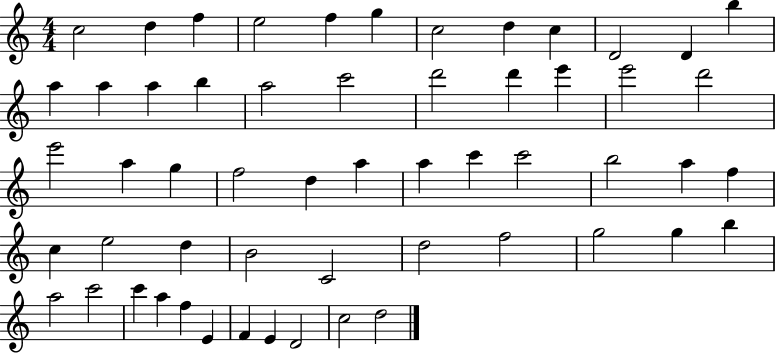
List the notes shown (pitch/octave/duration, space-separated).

C5/h D5/q F5/q E5/h F5/q G5/q C5/h D5/q C5/q D4/h D4/q B5/q A5/q A5/q A5/q B5/q A5/h C6/h D6/h D6/q E6/q E6/h D6/h E6/h A5/q G5/q F5/h D5/q A5/q A5/q C6/q C6/h B5/h A5/q F5/q C5/q E5/h D5/q B4/h C4/h D5/h F5/h G5/h G5/q B5/q A5/h C6/h C6/q A5/q F5/q E4/q F4/q E4/q D4/h C5/h D5/h